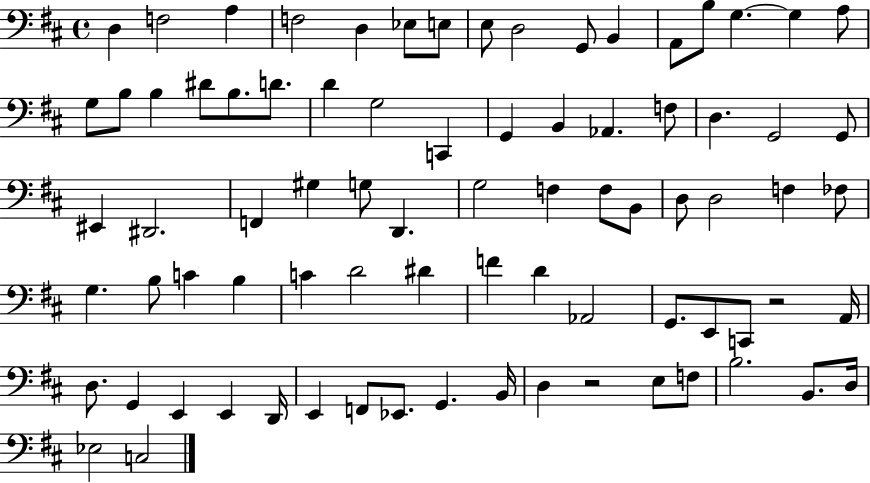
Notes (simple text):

D3/q F3/h A3/q F3/h D3/q Eb3/e E3/e E3/e D3/h G2/e B2/q A2/e B3/e G3/q. G3/q A3/e G3/e B3/e B3/q D#4/e B3/e. D4/e. D4/q G3/h C2/q G2/q B2/q Ab2/q. F3/e D3/q. G2/h G2/e E#2/q D#2/h. F2/q G#3/q G3/e D2/q. G3/h F3/q F3/e B2/e D3/e D3/h F3/q Fb3/e G3/q. B3/e C4/q B3/q C4/q D4/h D#4/q F4/q D4/q Ab2/h G2/e. E2/e C2/e R/h A2/s D3/e. G2/q E2/q E2/q D2/s E2/q F2/e Eb2/e. G2/q. B2/s D3/q R/h E3/e F3/e B3/h. B2/e. D3/s Eb3/h C3/h